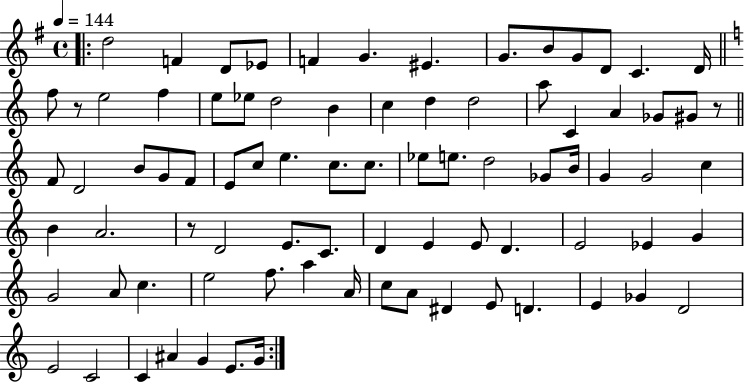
D5/h F4/q D4/e Eb4/e F4/q G4/q. E#4/q. G4/e. B4/e G4/e D4/e C4/q. D4/s F5/e R/e E5/h F5/q E5/e Eb5/e D5/h B4/q C5/q D5/q D5/h A5/e C4/q A4/q Gb4/e G#4/e R/e F4/e D4/h B4/e G4/e F4/e E4/e C5/e E5/q. C5/e. C5/e. Eb5/e E5/e. D5/h Gb4/e B4/s G4/q G4/h C5/q B4/q A4/h. R/e D4/h E4/e. C4/e. D4/q E4/q E4/e D4/q. E4/h Eb4/q G4/q G4/h A4/e C5/q. E5/h F5/e. A5/q A4/s C5/e A4/e D#4/q E4/e D4/q. E4/q Gb4/q D4/h E4/h C4/h C4/q A#4/q G4/q E4/e. G4/s